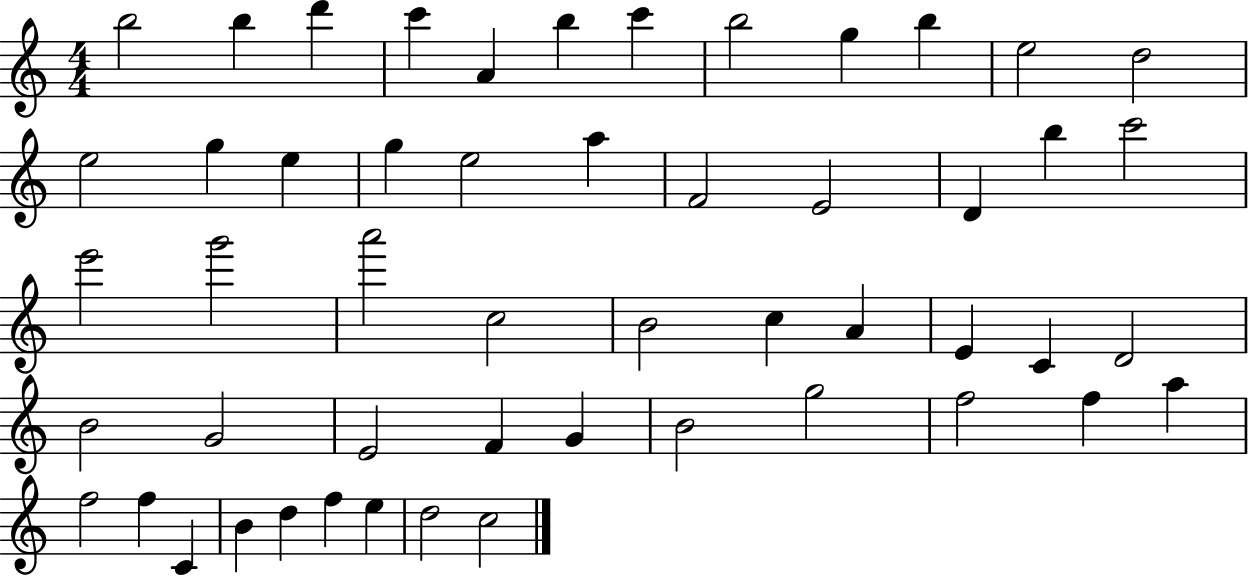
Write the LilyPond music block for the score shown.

{
  \clef treble
  \numericTimeSignature
  \time 4/4
  \key c \major
  b''2 b''4 d'''4 | c'''4 a'4 b''4 c'''4 | b''2 g''4 b''4 | e''2 d''2 | \break e''2 g''4 e''4 | g''4 e''2 a''4 | f'2 e'2 | d'4 b''4 c'''2 | \break e'''2 g'''2 | a'''2 c''2 | b'2 c''4 a'4 | e'4 c'4 d'2 | \break b'2 g'2 | e'2 f'4 g'4 | b'2 g''2 | f''2 f''4 a''4 | \break f''2 f''4 c'4 | b'4 d''4 f''4 e''4 | d''2 c''2 | \bar "|."
}